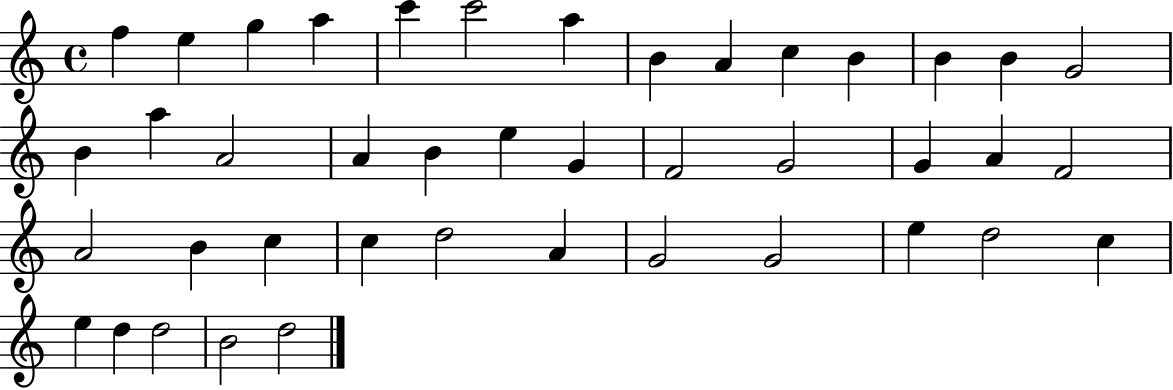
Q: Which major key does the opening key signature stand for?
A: C major